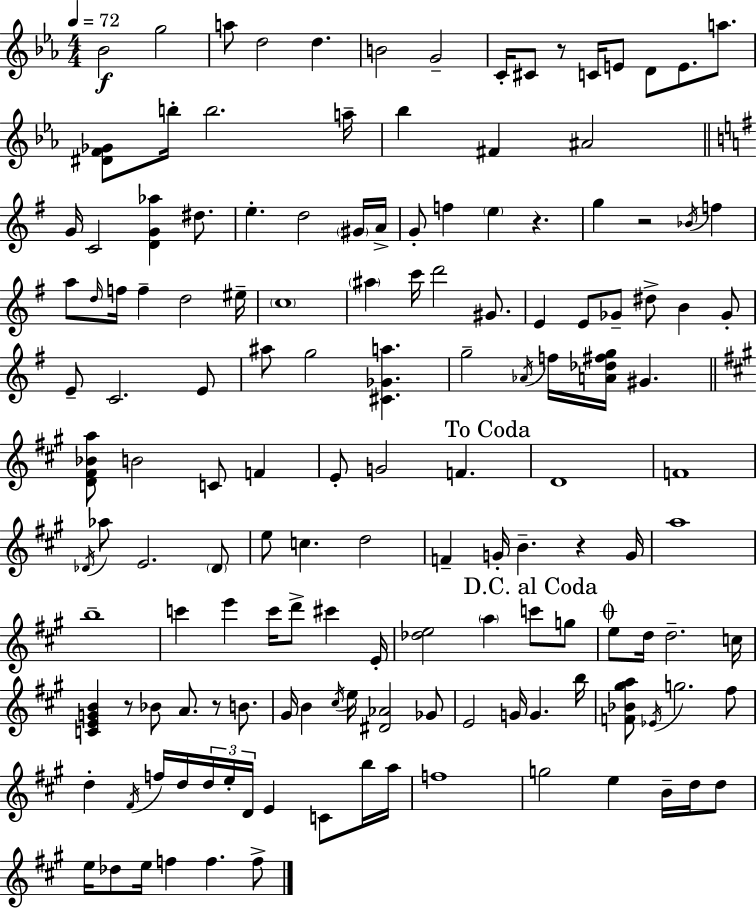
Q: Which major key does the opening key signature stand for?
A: Eb major